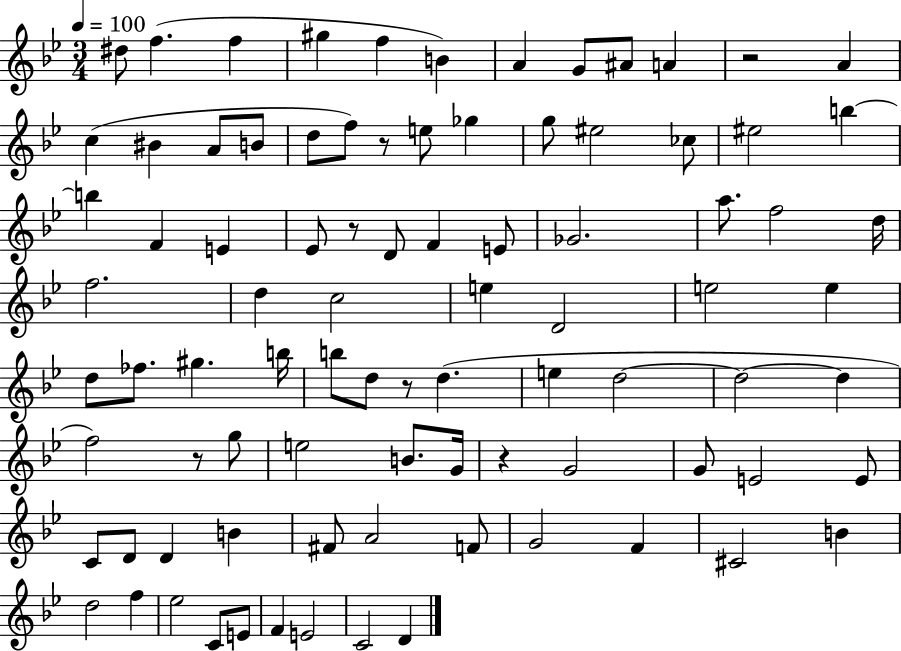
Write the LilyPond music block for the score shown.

{
  \clef treble
  \numericTimeSignature
  \time 3/4
  \key bes \major
  \tempo 4 = 100
  dis''8 f''4.( f''4 | gis''4 f''4 b'4) | a'4 g'8 ais'8 a'4 | r2 a'4 | \break c''4( bis'4 a'8 b'8 | d''8 f''8) r8 e''8 ges''4 | g''8 eis''2 ces''8 | eis''2 b''4~ | \break b''4 f'4 e'4 | ees'8 r8 d'8 f'4 e'8 | ges'2. | a''8. f''2 d''16 | \break f''2. | d''4 c''2 | e''4 d'2 | e''2 e''4 | \break d''8 fes''8. gis''4. b''16 | b''8 d''8 r8 d''4.( | e''4 d''2~ | d''2~ d''4 | \break f''2) r8 g''8 | e''2 b'8. g'16 | r4 g'2 | g'8 e'2 e'8 | \break c'8 d'8 d'4 b'4 | fis'8 a'2 f'8 | g'2 f'4 | cis'2 b'4 | \break d''2 f''4 | ees''2 c'8 e'8 | f'4 e'2 | c'2 d'4 | \break \bar "|."
}